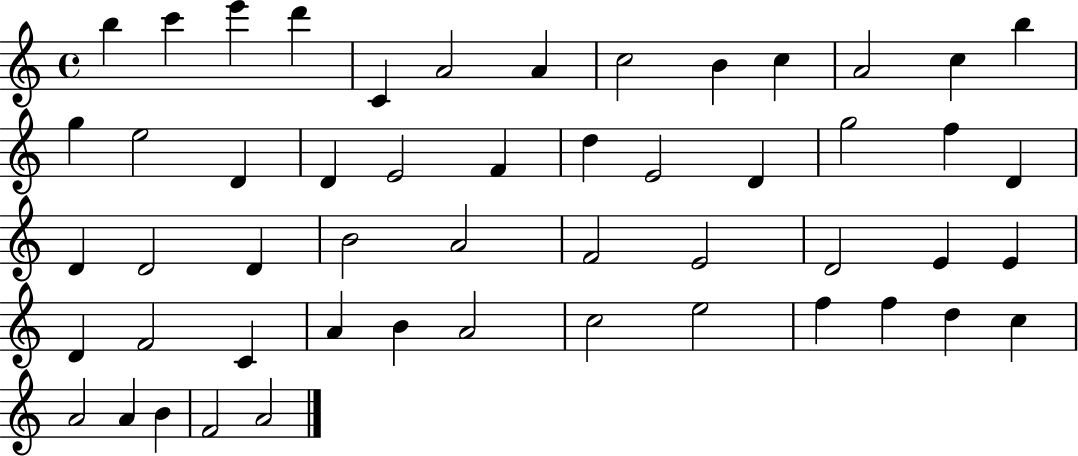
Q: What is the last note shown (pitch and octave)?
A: A4